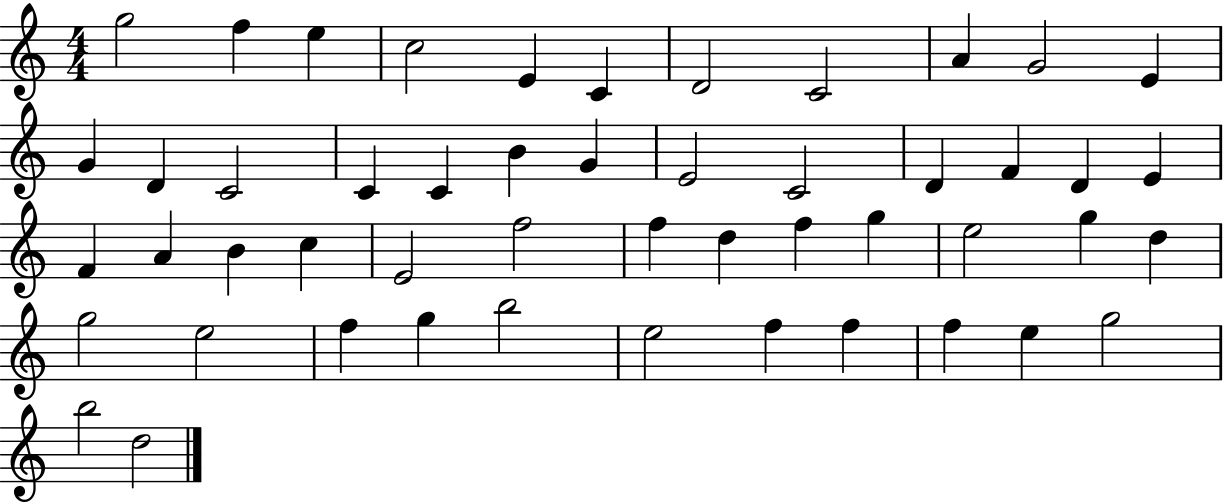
G5/h F5/q E5/q C5/h E4/q C4/q D4/h C4/h A4/q G4/h E4/q G4/q D4/q C4/h C4/q C4/q B4/q G4/q E4/h C4/h D4/q F4/q D4/q E4/q F4/q A4/q B4/q C5/q E4/h F5/h F5/q D5/q F5/q G5/q E5/h G5/q D5/q G5/h E5/h F5/q G5/q B5/h E5/h F5/q F5/q F5/q E5/q G5/h B5/h D5/h